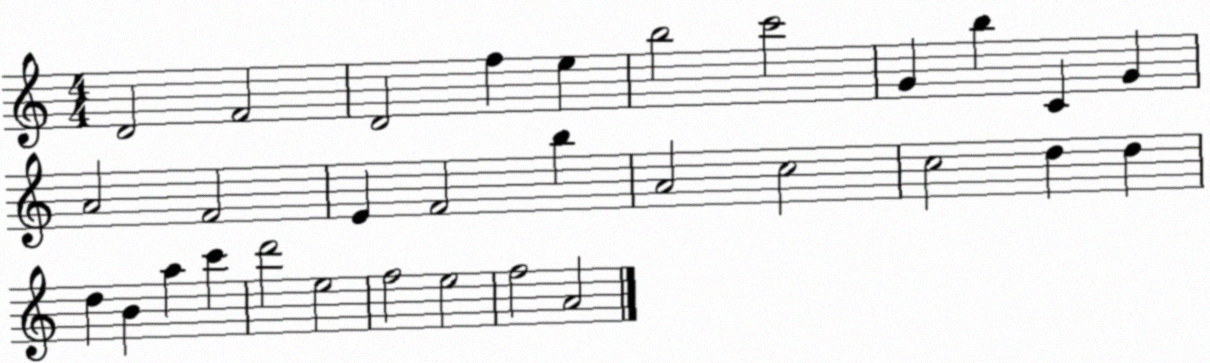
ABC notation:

X:1
T:
M:4/4
L:1/8
K:C
D4 F4 | D4 f2 e2 | b4 c'4 | G2 b2 C2 G2 |
A4 F4 | E2 F4 b2 | A4 c4 | c4 d2 d2 |
d2 B2 a2 c'2 | d'4 e4 | f4 e4 | f4 A4 |]